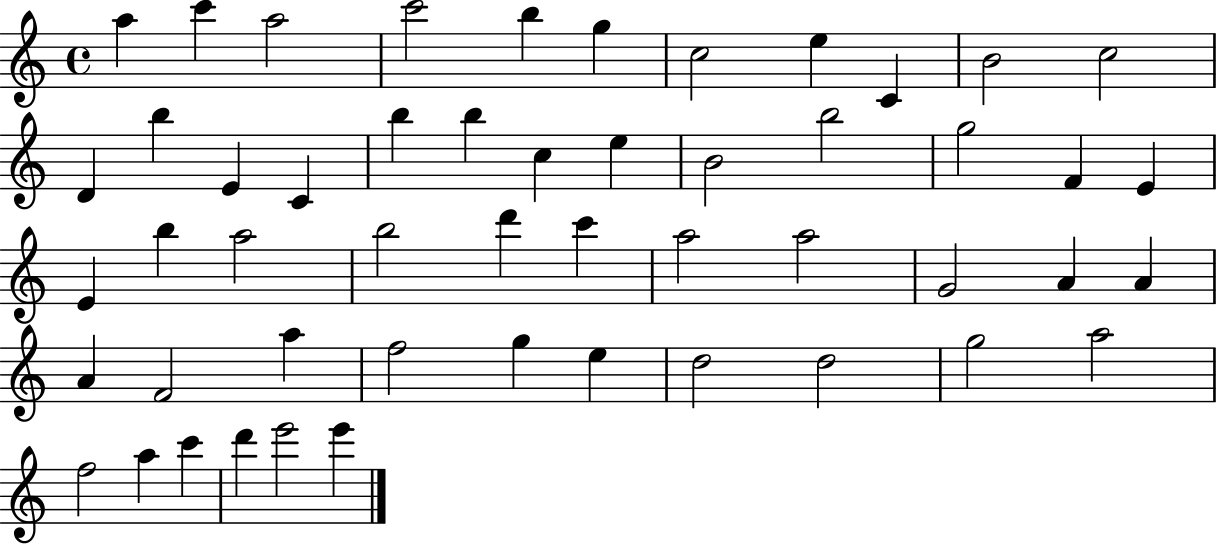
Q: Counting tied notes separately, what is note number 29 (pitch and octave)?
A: D6